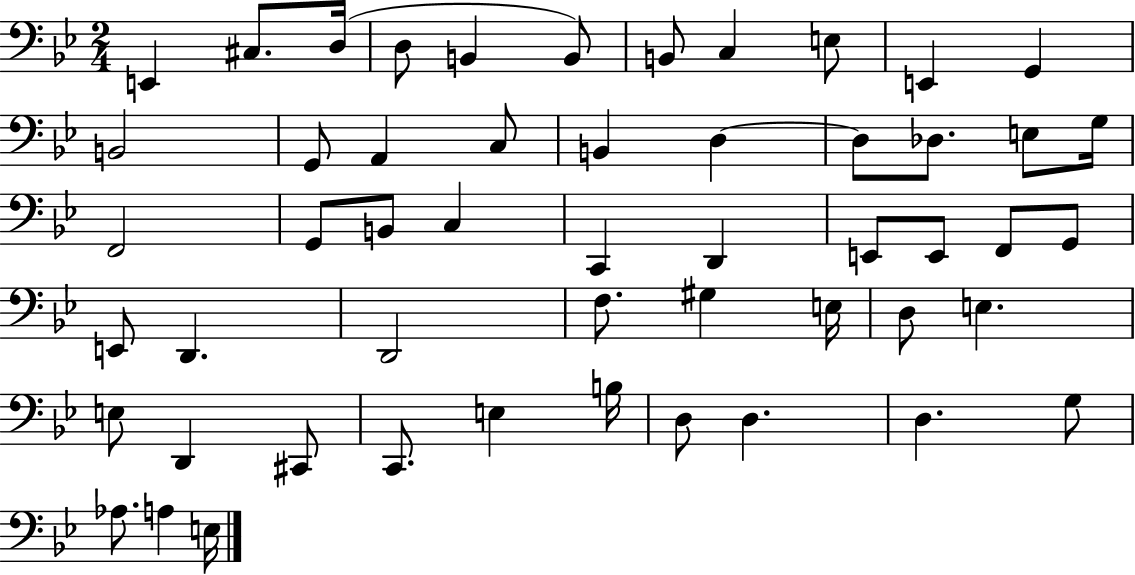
X:1
T:
M:2/4
L:1/8
K:Bb clef=bass
=E,,2 ^C,3/2 (D,/2 | D, =B,,2 =B,,) | =B,, C,2 =E, | =E,,2 G,,2 |
=B,,4 | G,, A,,2 C, | =B,,2 D,2- | D, _D,3/2 =E, G,/2 |
F,,4 | G,, =B,, C,2 | C,,2 D,,2 | =E,, =E,, F,, G,, |
=E,, D,,3 | D,,4 | F,3/2 ^G,2 =E,/2 | D, =E,3 |
=E, D,,2 ^C,, | C,,3/2 =E,2 =B,/2 | D, D,3 | D,3 G, |
_A,3/2 =A,2 =E,/2 |]